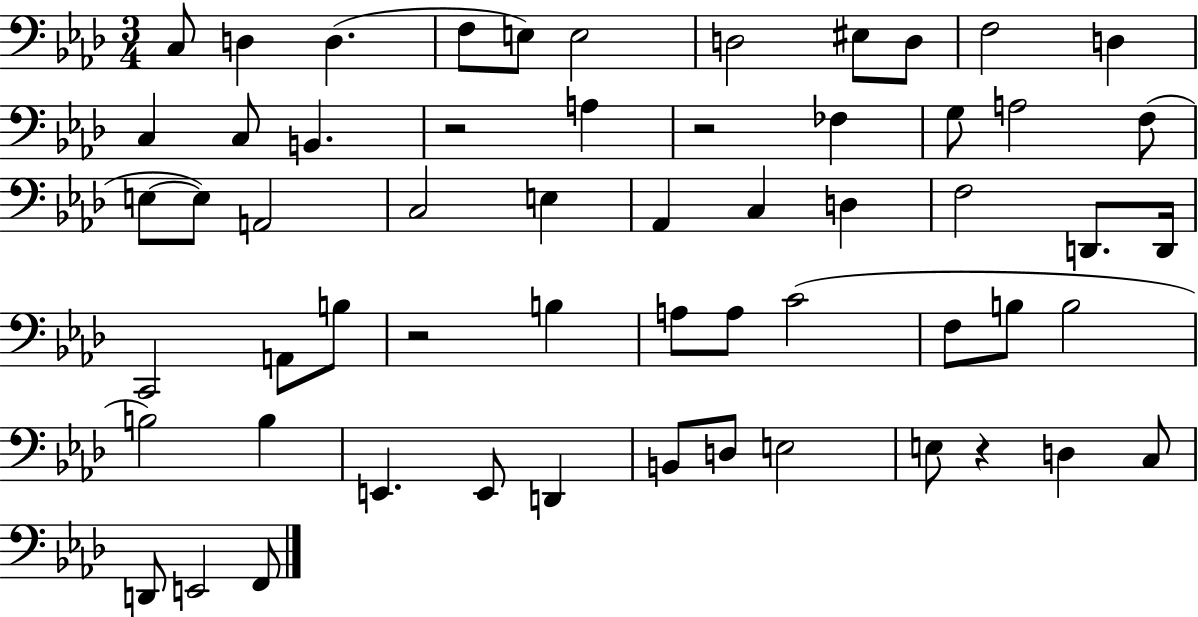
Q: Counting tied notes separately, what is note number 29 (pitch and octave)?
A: D2